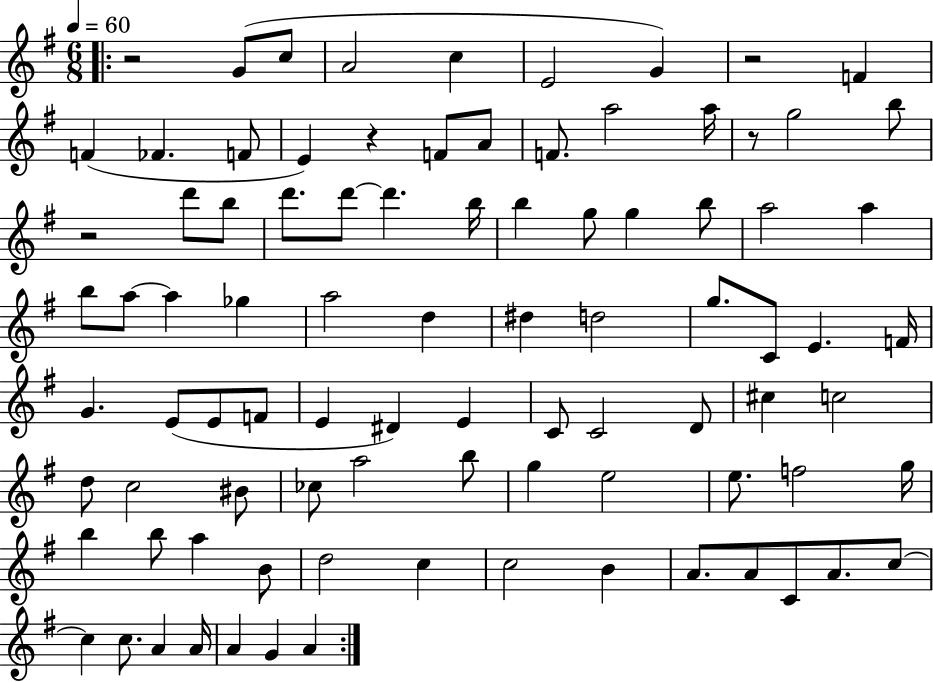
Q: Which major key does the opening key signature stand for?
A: G major